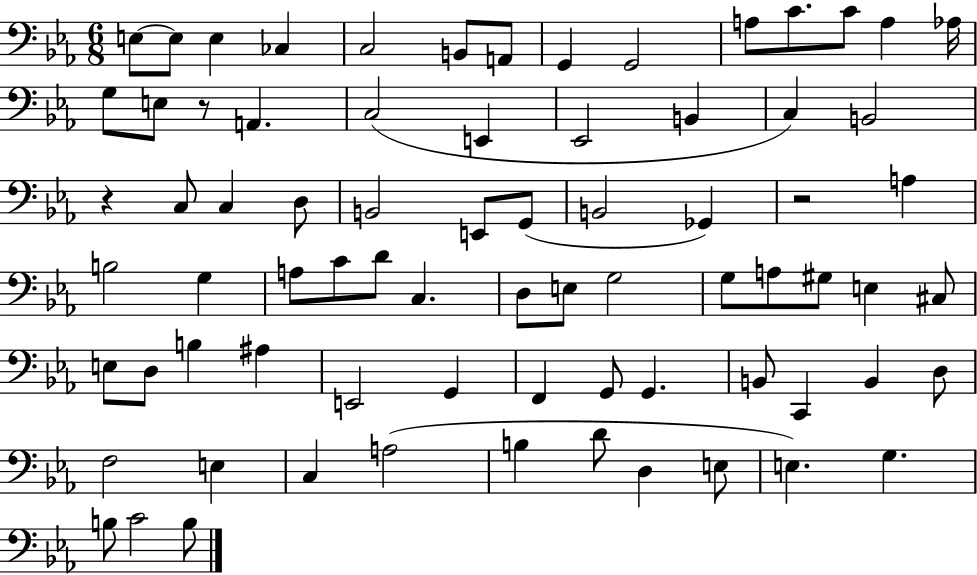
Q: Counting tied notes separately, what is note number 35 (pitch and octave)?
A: A3